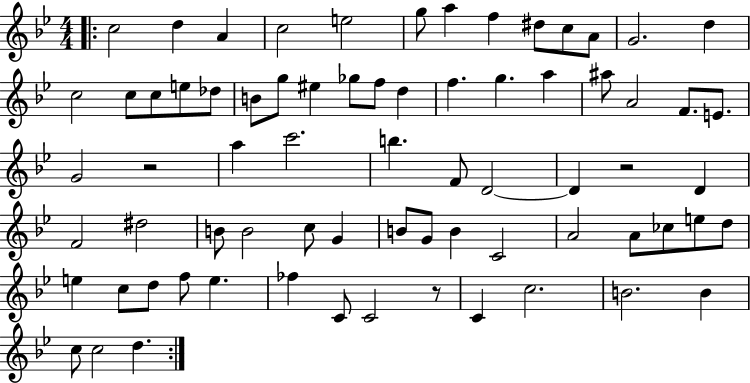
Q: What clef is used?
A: treble